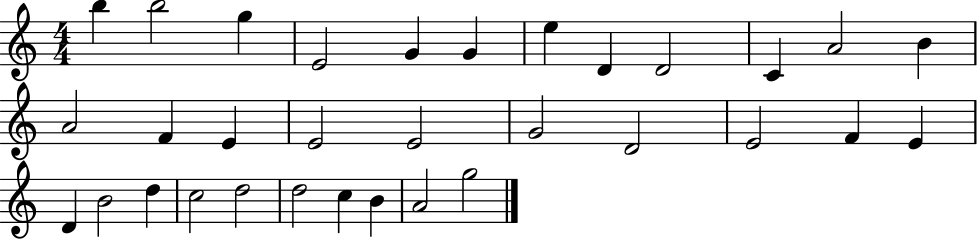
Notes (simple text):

B5/q B5/h G5/q E4/h G4/q G4/q E5/q D4/q D4/h C4/q A4/h B4/q A4/h F4/q E4/q E4/h E4/h G4/h D4/h E4/h F4/q E4/q D4/q B4/h D5/q C5/h D5/h D5/h C5/q B4/q A4/h G5/h